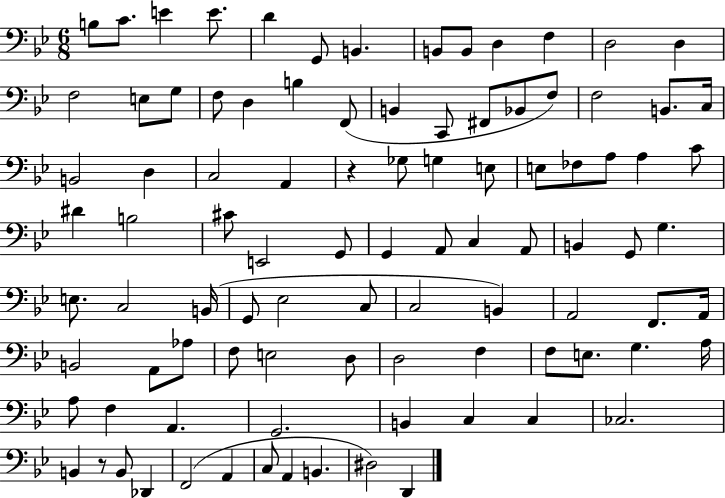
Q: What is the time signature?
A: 6/8